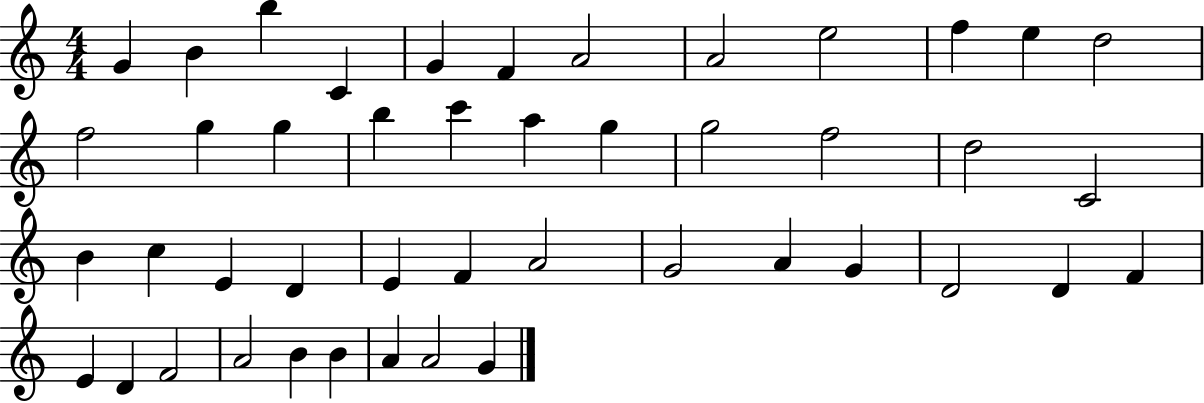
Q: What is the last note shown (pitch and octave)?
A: G4